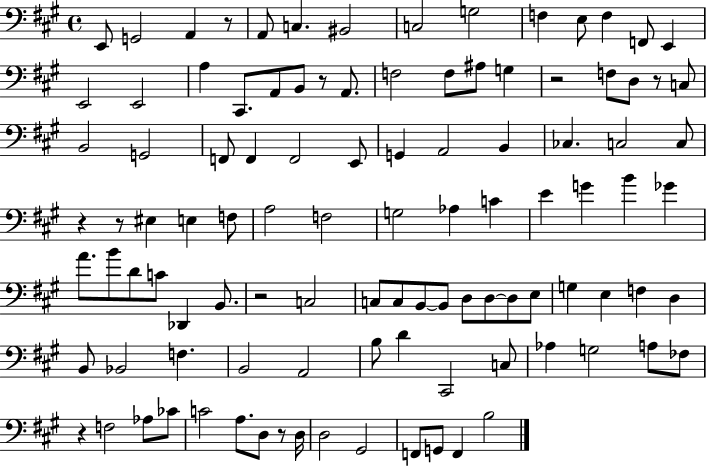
E2/e G2/h A2/q R/e A2/e C3/q. B#2/h C3/h G3/h F3/q E3/e F3/q F2/e E2/q E2/h E2/h A3/q C#2/e. A2/e B2/e R/e A2/e. F3/h F3/e A#3/e G3/q R/h F3/e D3/e R/e C3/e B2/h G2/h F2/e F2/q F2/h E2/e G2/q A2/h B2/q Cb3/q. C3/h C3/e R/q R/e E#3/q E3/q F3/e A3/h F3/h G3/h Ab3/q C4/q E4/q G4/q B4/q Gb4/q A4/e. B4/e D4/e C4/e Db2/q B2/e. R/h C3/h C3/e C3/e B2/e B2/e D3/e D3/e D3/e E3/e G3/q E3/q F3/q D3/q B2/e Bb2/h F3/q. B2/h A2/h B3/e D4/q C#2/h C3/e Ab3/q G3/h A3/e Fb3/e R/q F3/h Ab3/e Cb4/e C4/h A3/e. D3/e R/e D3/s D3/h G#2/h F2/e G2/e F2/q B3/h